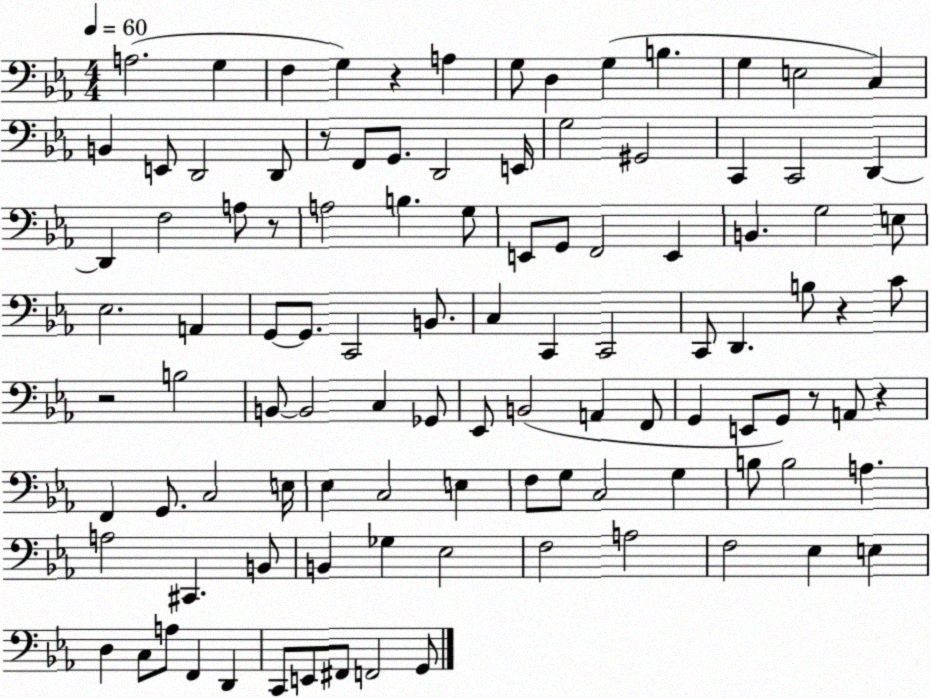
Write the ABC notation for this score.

X:1
T:
M:4/4
L:1/8
Q:1/4=60
K:Eb clef=bass
(=A,6 G,2 | F,2 G,2) z2 =A,2 | G, D,2 (G,2 =B,3 | G,2 =E,4 C,2) |
=B,,2 =E,, D,,4 D,, | z F,, G,,3/2 D,,4 =E,,/2 | G,4 ^G,,4 | C,,2 C,,4 D,,2- |
D,,2 F,4 =A, z | =A,4 =B,3 G, | =E,, G,, F,,4 =E,,2 | =B,,3 G,4 =E, |
E,6 =A,,2 | G,,- G,,3/2 C,,4 =B,,3/2 | C,2 C,,2 C,,4 | C,, D,,3 =B, z2 C |
z4 =B,4 | =B,,- =B,,4 C,2 _G,, | E,, (=B,,4 =A,,2 F,, | G,,2 =E,, G,,) z =A,, z2 |
F,,2 G,,3/2 C,4 =E,/2 | E,2 C,4 =E,2 | F, G, C,4 G,2 | =B, =B,4 =A,3 |
=A,4 ^C,,3 =B,, | =B,,2 _G,2 E,4 | F,4 =A,4 | F,4 E,2 =E,2 |
D,2 C, =A, F,,2 D,,2 | C,, =E,, ^F,, =F,,4 G,, |]